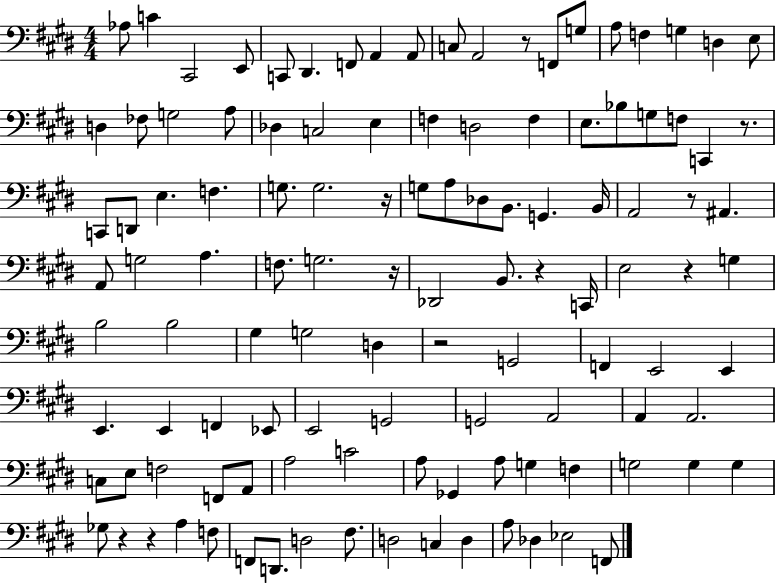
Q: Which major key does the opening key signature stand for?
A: E major